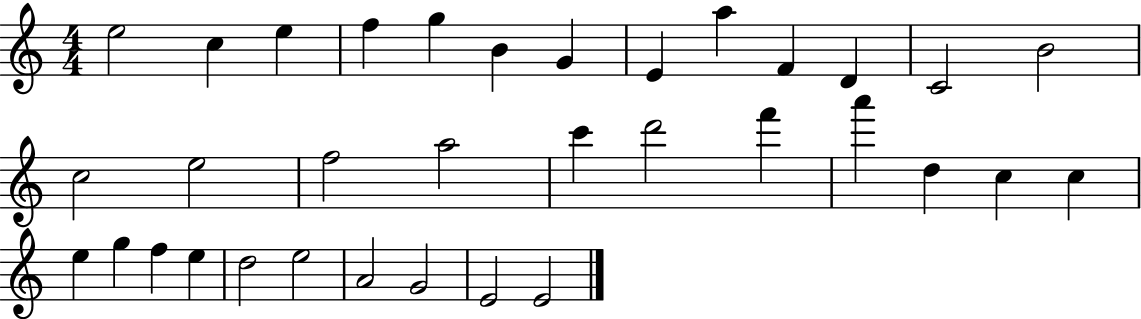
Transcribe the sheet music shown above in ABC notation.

X:1
T:
M:4/4
L:1/8
K:C
e4 c2 e2 | f2 g2 B2 G2 | E2 a2 F2 D2 | C4 B4 |
c4 e4 | f4 a4 | c'2 d'4 f'2 | a'2 d2 c2 c2 |
e2 g2 f2 e2 | d4 e4 | A4 G4 | E4 E4 |]